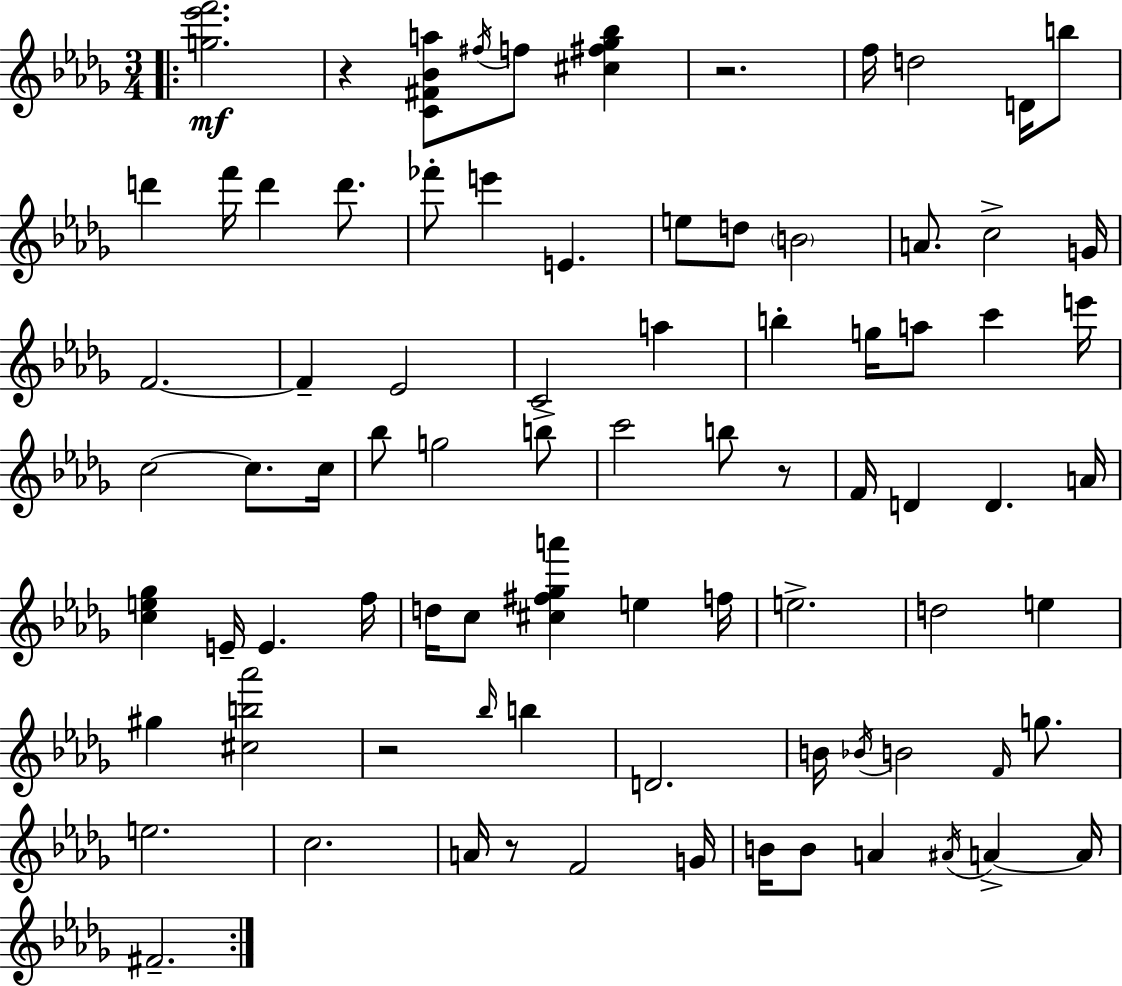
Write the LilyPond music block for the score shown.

{
  \clef treble
  \numericTimeSignature
  \time 3/4
  \key bes \minor
  \repeat volta 2 { \bar ".|:" <g'' ees''' f'''>2.\mf | r4 <c' fis' bes' a''>8 \acciaccatura { fis''16 } f''8 <cis'' fis'' ges'' bes''>4 | r2. | f''16 d''2 d'16 b''8 | \break d'''4 f'''16 d'''4 d'''8. | fes'''8-. e'''4 e'4. | e''8 d''8 \parenthesize b'2 | a'8. c''2-> g'16 | \break f'2.~ | f'4-- ees'2 | c'2 a''4 | b''4-. g''16 a''8 c'''4 e'''16 | \break c''2~ c''8. c''16 | bes''8 g''2 b''8-> | c'''2 b''8 r8 | f'16 d'4 d'4. a'16 | \break <c'' e'' ges''>4 e'16-- e'4. f''16 | d''16 c''8 <cis'' fis'' ges'' a'''>4 e''4 f''16 | e''2.-> | d''2 e''4 | \break gis''4 <cis'' b'' aes'''>2 | r2 \grace { bes''16 } b''4 | d'2. | b'16 \acciaccatura { bes'16 } b'2 \grace { f'16 } g''8. | \break e''2. | c''2. | a'16 r8 f'2 g'16 | b'16 b'8 a'4 \acciaccatura { ais'16 } a'4->~ a'16 | \break fis'2.-- | }
}